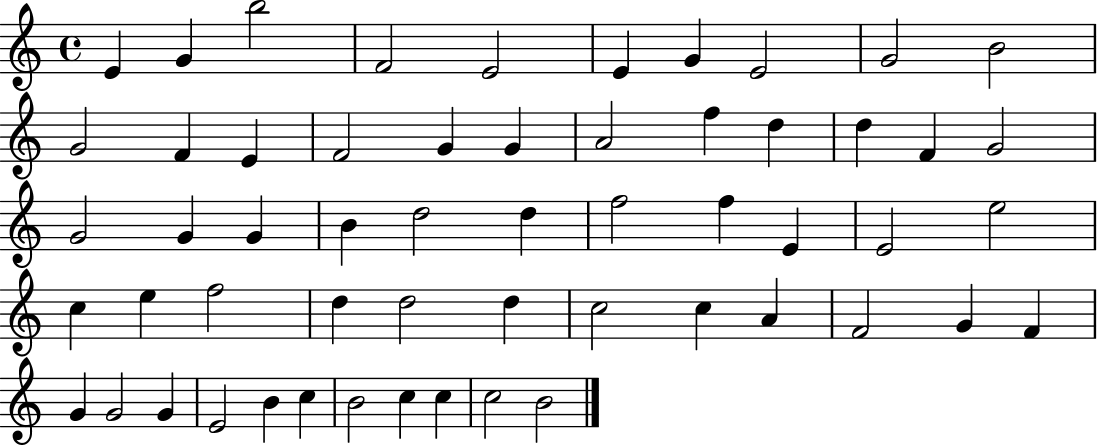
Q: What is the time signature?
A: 4/4